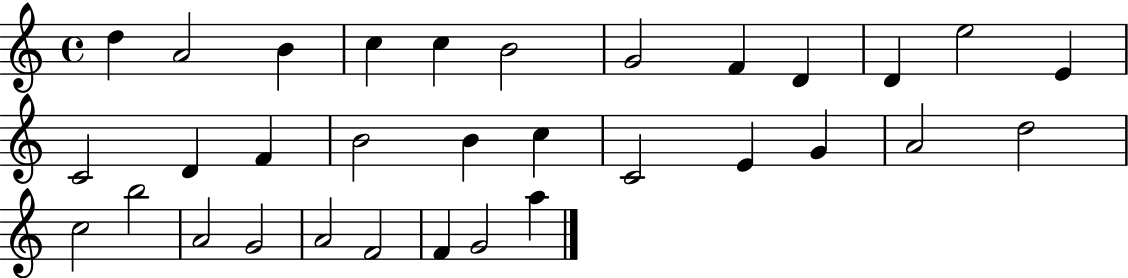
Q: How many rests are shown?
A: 0